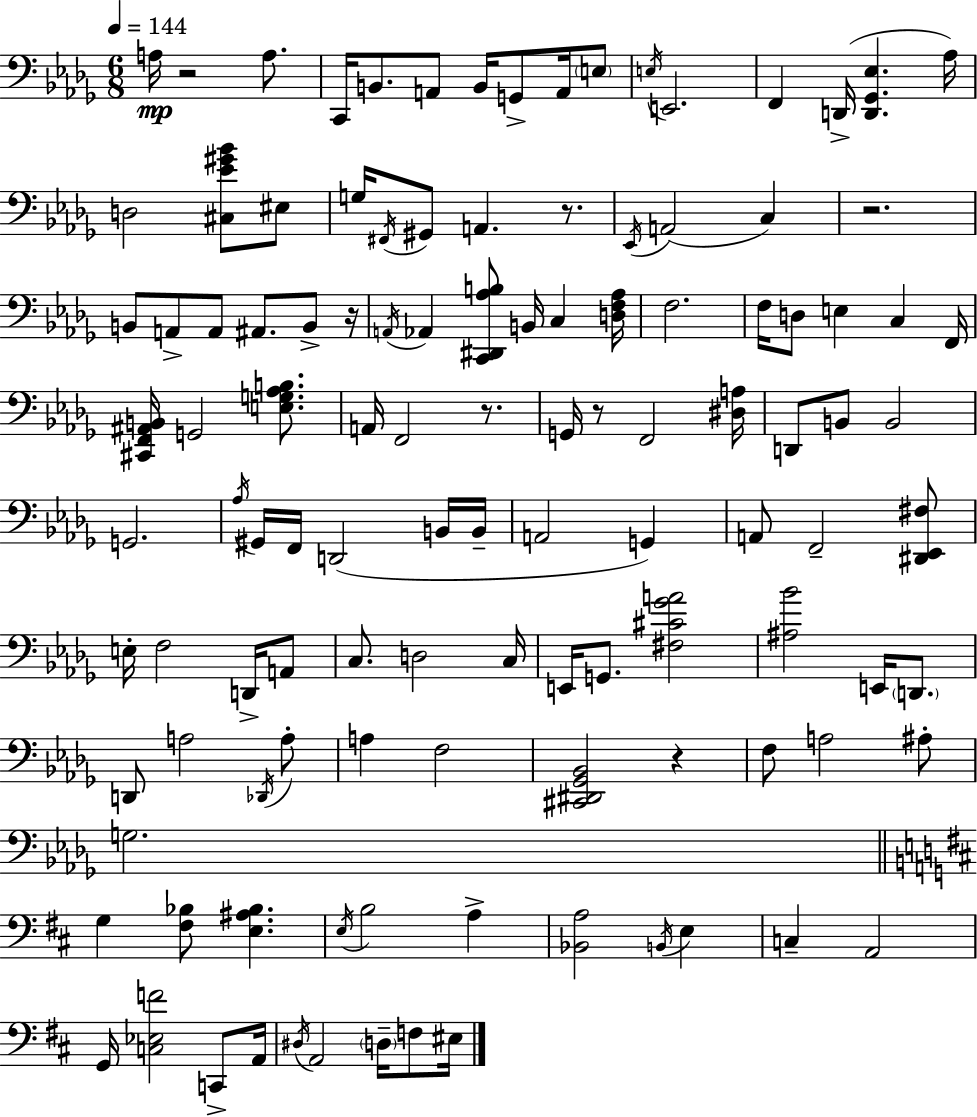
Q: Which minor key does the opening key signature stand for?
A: Bb minor